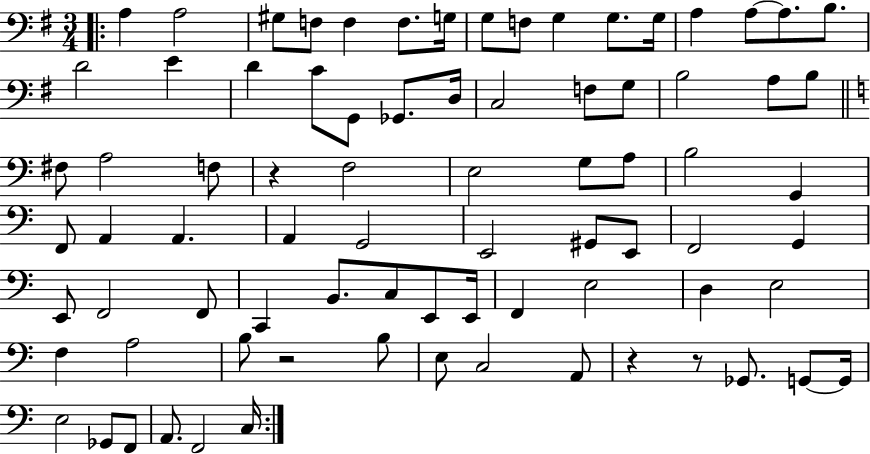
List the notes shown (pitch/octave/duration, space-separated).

A3/q A3/h G#3/e F3/e F3/q F3/e. G3/s G3/e F3/e G3/q G3/e. G3/s A3/q A3/e A3/e. B3/e. D4/h E4/q D4/q C4/e G2/e Gb2/e. D3/s C3/h F3/e G3/e B3/h A3/e B3/e F#3/e A3/h F3/e R/q F3/h E3/h G3/e A3/e B3/h G2/q F2/e A2/q A2/q. A2/q G2/h E2/h G#2/e E2/e F2/h G2/q E2/e F2/h F2/e C2/q B2/e. C3/e E2/e E2/s F2/q E3/h D3/q E3/h F3/q A3/h B3/e R/h B3/e E3/e C3/h A2/e R/q R/e Gb2/e. G2/e G2/s E3/h Gb2/e F2/e A2/e. F2/h C3/s